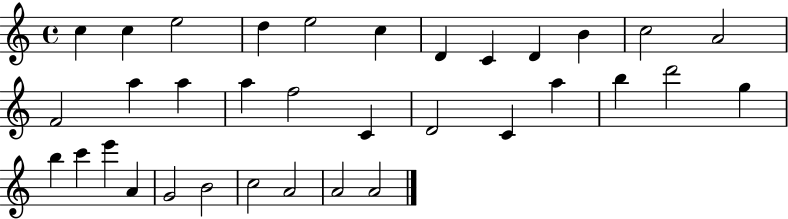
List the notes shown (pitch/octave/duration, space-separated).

C5/q C5/q E5/h D5/q E5/h C5/q D4/q C4/q D4/q B4/q C5/h A4/h F4/h A5/q A5/q A5/q F5/h C4/q D4/h C4/q A5/q B5/q D6/h G5/q B5/q C6/q E6/q A4/q G4/h B4/h C5/h A4/h A4/h A4/h